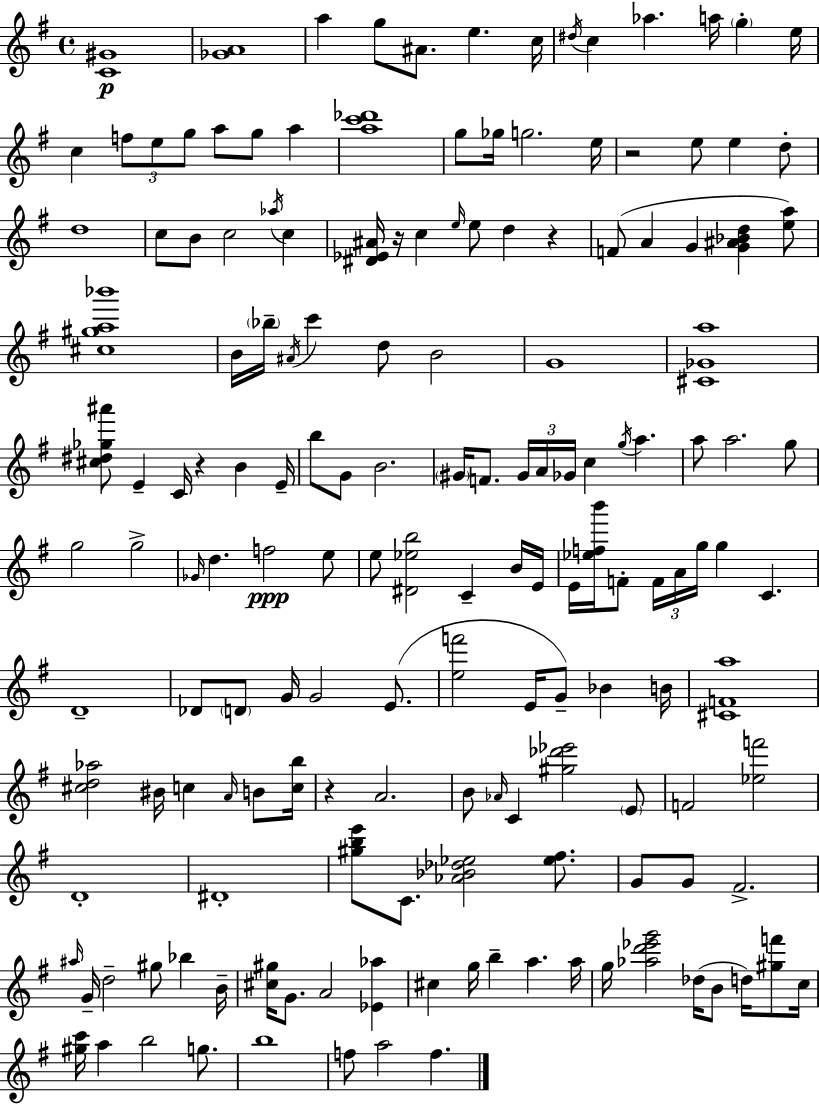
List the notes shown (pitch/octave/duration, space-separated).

[C4,G#4]/w [Gb4,A4]/w A5/q G5/e A#4/e. E5/q. C5/s {D#5/s} C5/q Ab5/q. A5/s G5/q E5/s C5/q 3(F5/e E5/e G5/e) A5/e G5/e A5/q [A5,C6,Db6]/w G5/e Gb5/s G5/h. E5/s R/h E5/e E5/q D5/e D5/w C5/e B4/e C5/h {Ab5/s} C5/q [D#4,Eb4,A#4]/s R/s C5/q {E5/s} E5/e D5/q R/q F4/e A4/q G4/q [G4,A#4,Bb4,D5]/q [E5,A5]/e [C#5,G#5,A5,Bb6]/w B4/s Bb5/s {A#4/s} C6/q D5/e B4/h G4/w [C#4,Gb4,A5]/w [C#5,D#5,Gb5,A#6]/e E4/q C4/s R/q B4/q E4/s B5/e G4/e B4/h. G#4/s F4/e. 3(G#4/s A4/s Gb4/s) C5/q {G5/s} A5/q. A5/e A5/h. G5/e G5/h G5/h {Gb4/s} D5/q. F5/h E5/e E5/e [D#4,Eb5,B5]/h C4/q B4/s E4/s E4/s [Eb5,F5,B6]/s F4/e 3(F4/s A4/s G5/s) G5/q C4/q. D4/w Db4/e D4/e G4/s G4/h E4/e. [E5,F6]/h E4/s G4/e Bb4/q B4/s [C#4,F4,A5]/w [C#5,D5,Ab5]/h B#4/s C5/q {A4/s} B4/e [C5,B5]/s R/q A4/h. B4/e {Ab4/s} C4/q [G#5,Db6,Eb6]/h E4/e F4/h [Eb5,F6]/h D4/w D#4/w [G#5,B5,E6]/e C4/e. [Ab4,Bb4,Db5,Eb5]/h [Eb5,F#5]/e. G4/e G4/e F#4/h. {A#5/s} G4/s D5/h G#5/e Bb5/q B4/s [C#5,G#5]/s G4/e. A4/h [Eb4,Ab5]/q C#5/q G5/s B5/q A5/q. A5/s G5/s [Ab5,D6,Eb6,G6]/h Db5/s B4/e D5/s [G#5,F6]/e C5/s [G#5,C6]/s A5/q B5/h G5/e. B5/w F5/e A5/h F5/q.